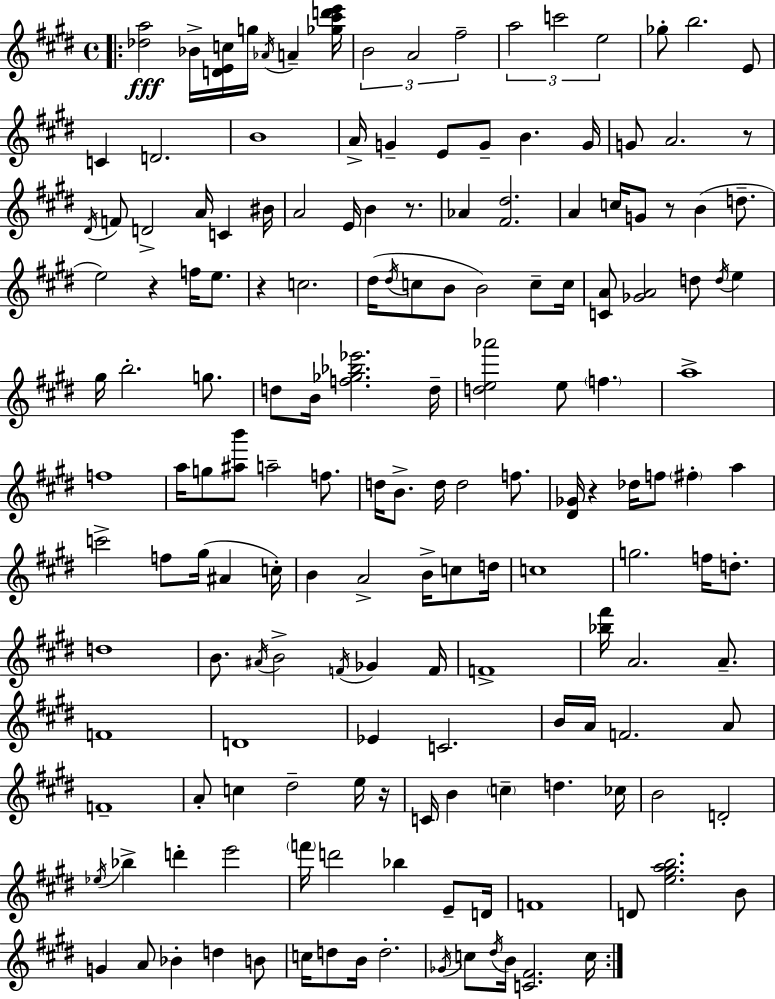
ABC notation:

X:1
T:
M:C
L:1/8
K:E
|: !fff![_da]4 !accent!_B/2 [=DE=c]/2 =g/2 {/_A/2} !tenuto!=A2 [_g^c'=d'e']/2 | (3B4 A4 !tenuto!f4 | (3a4 =c'4 e4 | ._g b6 E |
=C2 =D6 | B8 | !accent!A/2 !tenuto!=G2 E !tenuto!=G B3 =G/2 | =G A6 z |
{/D/2} =F !accent!=D4 A/2 =C2 ^B/2 | A4 E/2 B2 z3/2 | _A2 [Fd]6 | A2 =c/2 =G z (B2 !tenuto!=d3/2 |
e4) z2 =f/2 e3/2 | z2 =c6 | (d/2 {/d/2} =c B B4) !tenuto!=c =c/2 | [=CA] [_GA]4 =d {/=d/2} e2 |
g/2 .b6 =g3/2 | =d B/2 [=f_g_b_e']6 !tenuto!=d/2 | [=de_a']4 e =f3 | !accent!a8 |
=f8 | a/2 =g [^ab'] !tenuto!=a4 =f3/2 | =d/2 !accent!B3/2 =d/2 =d4 =f3/2 | [D_G]/2 z2 _d/2 =f .^f2 a2 |
!accent!=c'4 =f (g/2 ^A2 .=c/2) | B2 !accent!A4 !accent!B/2 =c =d/2 | =c8 | =g6 =f/2 .=d3/2 |
=d8 | B3/2 {/^A/2} !accent!B4 {/=F/2} _G2 =F/2 | !accent!=F8 | [_bf']/2 A6 !tenuto!A3/2 |
=F8 | =D8 | _E2 =C6 | B/2 A/2 =F6 A |
!tenuto!=F8 | .A =c2 !tenuto!d4 e/2 z/2 | =C/2 B2 !tenuto!=c2 =d3 _c/2 | B4 .=D4 |
{/_e/2} !accent!_b2 .=d'2 =e'4 | =f'/2 =d'4 _b2 !tenuto!E =D/2 | =F8 | =D [egab]6 B |
=G2 A ._B2 =d2 =B | =c/2 =d B/2 .=d6 | {/_G/2} =c {/d/2} B/2 [=CF]6 =c/2 :|